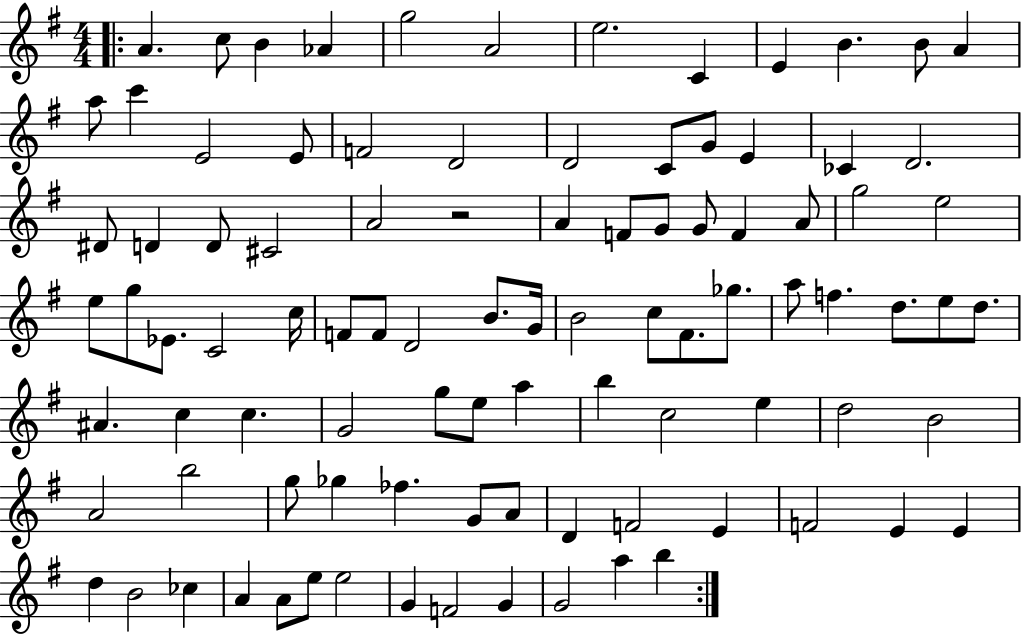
{
  \clef treble
  \numericTimeSignature
  \time 4/4
  \key g \major
  \repeat volta 2 { \bar ".|:" a'4. c''8 b'4 aes'4 | g''2 a'2 | e''2. c'4 | e'4 b'4. b'8 a'4 | \break a''8 c'''4 e'2 e'8 | f'2 d'2 | d'2 c'8 g'8 e'4 | ces'4 d'2. | \break dis'8 d'4 d'8 cis'2 | a'2 r2 | a'4 f'8 g'8 g'8 f'4 a'8 | g''2 e''2 | \break e''8 g''8 ees'8. c'2 c''16 | f'8 f'8 d'2 b'8. g'16 | b'2 c''8 fis'8. ges''8. | a''8 f''4. d''8. e''8 d''8. | \break ais'4. c''4 c''4. | g'2 g''8 e''8 a''4 | b''4 c''2 e''4 | d''2 b'2 | \break a'2 b''2 | g''8 ges''4 fes''4. g'8 a'8 | d'4 f'2 e'4 | f'2 e'4 e'4 | \break d''4 b'2 ces''4 | a'4 a'8 e''8 e''2 | g'4 f'2 g'4 | g'2 a''4 b''4 | \break }
}